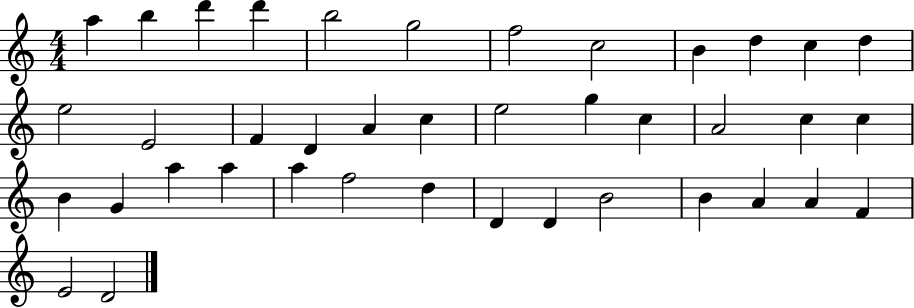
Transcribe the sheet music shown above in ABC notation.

X:1
T:
M:4/4
L:1/8
K:C
a2 b2 d'2 d'2 | b4 g4 | f4 c4 | B2 d2 c2 d2 |
e4 E4 | F2 D2 A2 c2 | e4 g2 c2 | A4 c2 c2 |
B2 G2 a2 a2 | a2 f4 d2 | D2 D2 B4 | B2 A2 A2 F2 |
E4 D4 |]